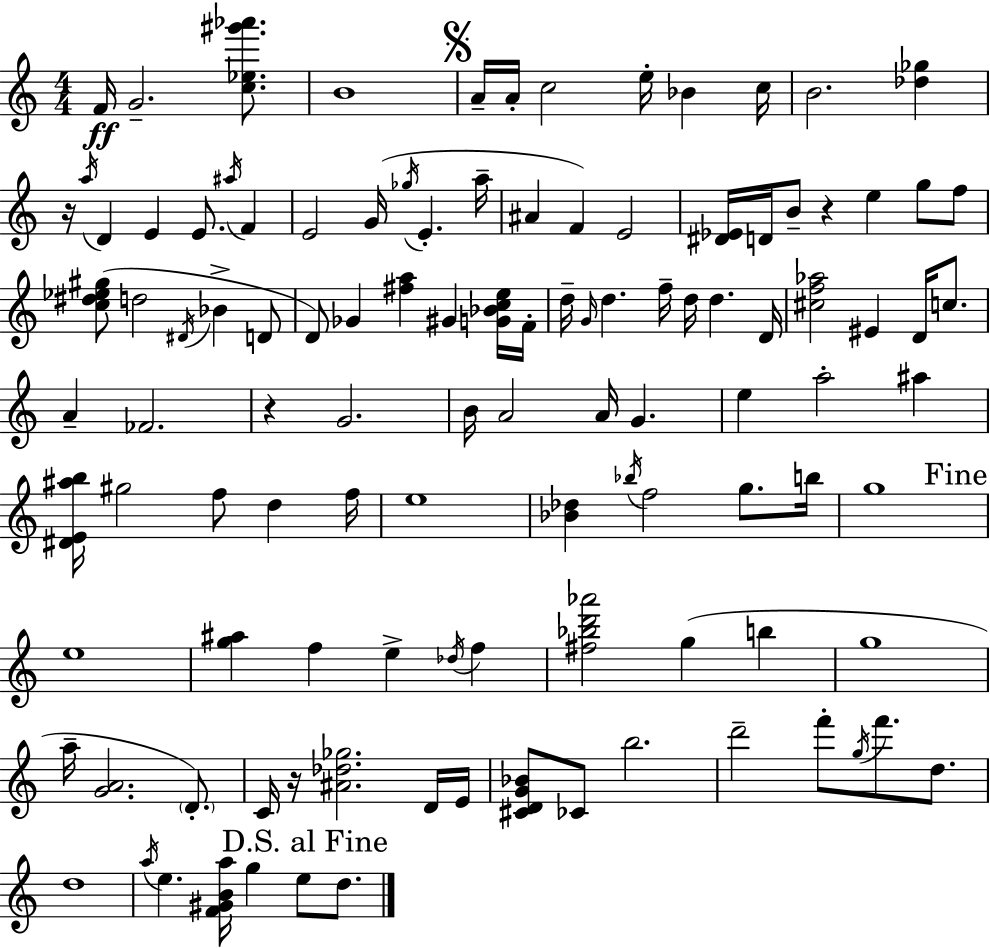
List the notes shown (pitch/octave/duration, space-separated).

F4/s G4/h. [C5,Eb5,G#6,Ab6]/e. B4/w A4/s A4/s C5/h E5/s Bb4/q C5/s B4/h. [Db5,Gb5]/q R/s {A5/s} D4/q E4/q E4/e. {A#5/s} F4/q E4/h G4/s {Gb5/s} E4/q. A5/s A#4/q F4/q E4/h [D#4,Eb4]/s D4/s B4/e R/q E5/q G5/e F5/e [C5,D#5,Eb5,G#5]/e D5/h {D#4/s} Bb4/q D4/e D4/e Gb4/q [F#5,A5]/q G#4/q [G4,Bb4,C5,E5]/s F4/s D5/s {G4/s} D5/q. F5/s D5/s D5/q. D4/s [C#5,F5,Ab5]/h E#4/q D4/s C5/e. A4/q Fb4/h. R/q G4/h. B4/s A4/h A4/s G4/q. E5/q A5/h A#5/q [D#4,E4,A#5,B5]/s G#5/h F5/e D5/q F5/s E5/w [Bb4,Db5]/q {Bb5/s} F5/h G5/e. B5/s G5/w E5/w [G5,A#5]/q F5/q E5/q {Db5/s} F5/q [F#5,Bb5,D6,Ab6]/h G5/q B5/q G5/w A5/s [G4,A4]/h. D4/e. C4/s R/s [A#4,Db5,Gb5]/h. D4/s E4/s [C#4,D4,G4,Bb4]/e Cb4/e B5/h. D6/h F6/e {G5/s} F6/e. D5/e. D5/w {A5/s} E5/q. [F4,G#4,B4,A5]/s G5/q E5/e D5/e.